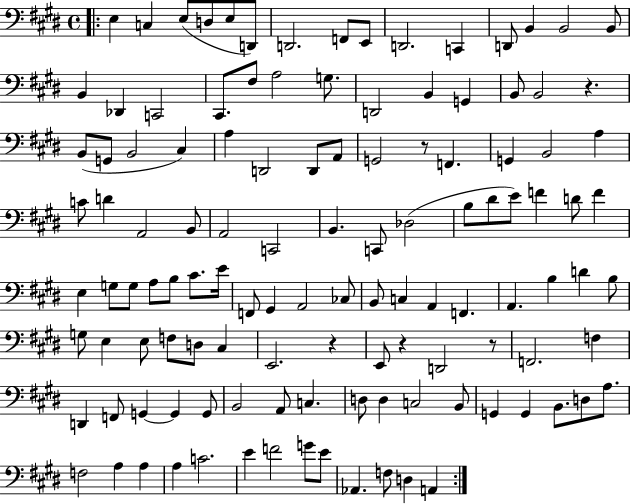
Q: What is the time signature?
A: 4/4